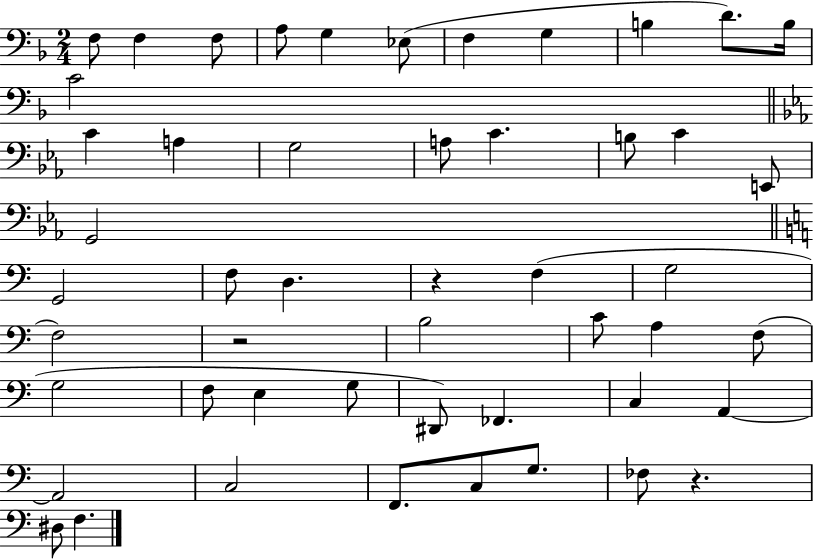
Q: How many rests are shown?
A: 3